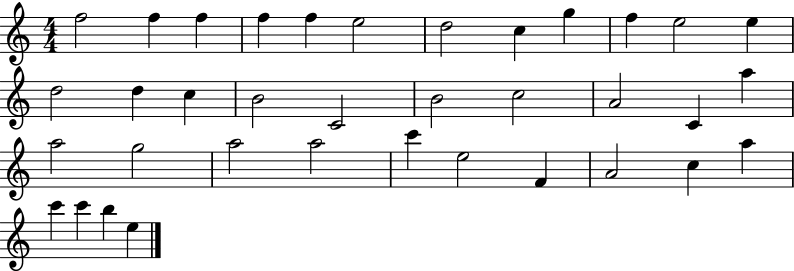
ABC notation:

X:1
T:
M:4/4
L:1/8
K:C
f4 f2 f2 | f2 f2 e4 | d4 c2 g2 | f2 e4 e2 |
d4 d2 c2 | B4 C4 | B4 c4 | A4 C2 a2 |
a4 g4 | a4 a4 | c'2 e4 F2 | A4 c2 a2 |
c'2 c'2 b2 e2 |]